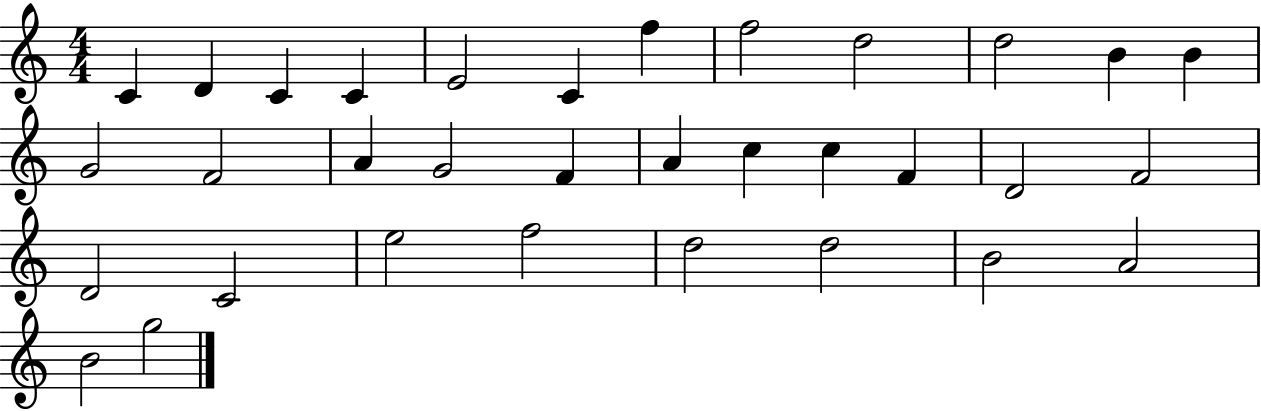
{
  \clef treble
  \numericTimeSignature
  \time 4/4
  \key c \major
  c'4 d'4 c'4 c'4 | e'2 c'4 f''4 | f''2 d''2 | d''2 b'4 b'4 | \break g'2 f'2 | a'4 g'2 f'4 | a'4 c''4 c''4 f'4 | d'2 f'2 | \break d'2 c'2 | e''2 f''2 | d''2 d''2 | b'2 a'2 | \break b'2 g''2 | \bar "|."
}